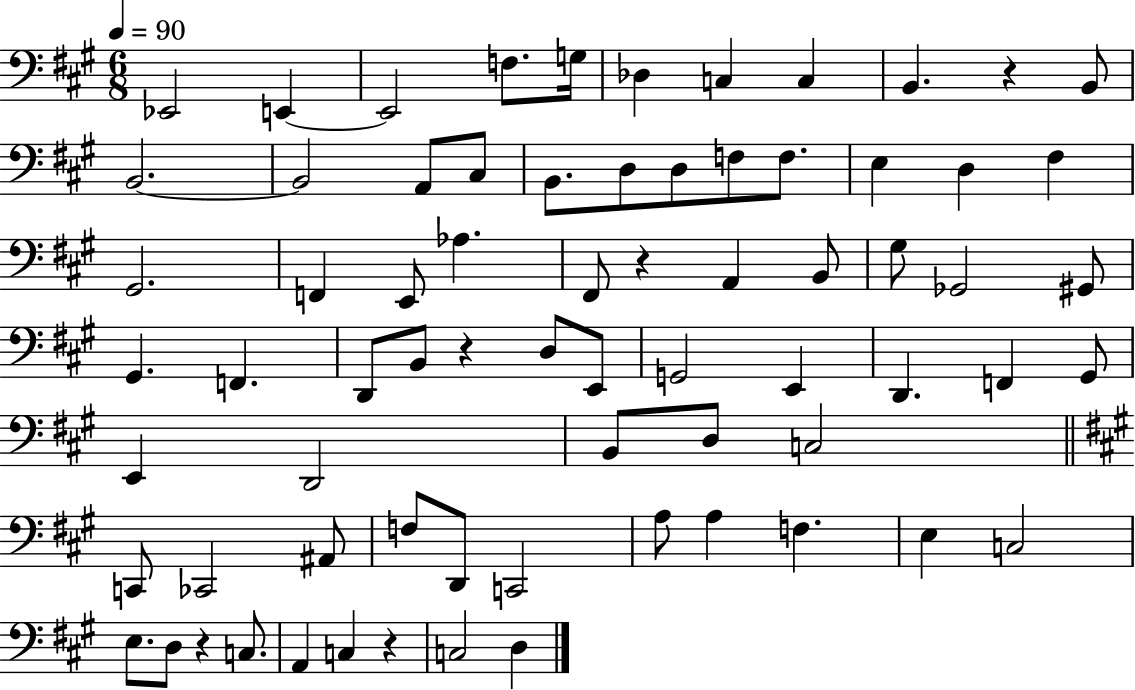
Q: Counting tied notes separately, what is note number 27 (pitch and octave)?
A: F#2